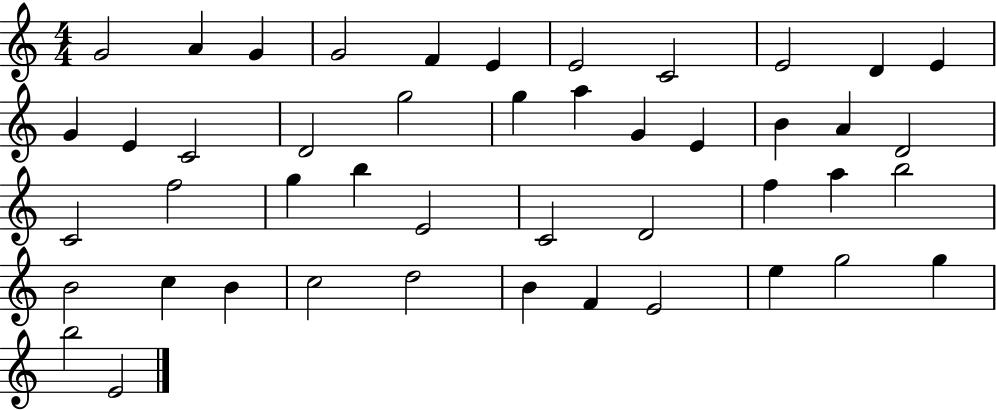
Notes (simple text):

G4/h A4/q G4/q G4/h F4/q E4/q E4/h C4/h E4/h D4/q E4/q G4/q E4/q C4/h D4/h G5/h G5/q A5/q G4/q E4/q B4/q A4/q D4/h C4/h F5/h G5/q B5/q E4/h C4/h D4/h F5/q A5/q B5/h B4/h C5/q B4/q C5/h D5/h B4/q F4/q E4/h E5/q G5/h G5/q B5/h E4/h